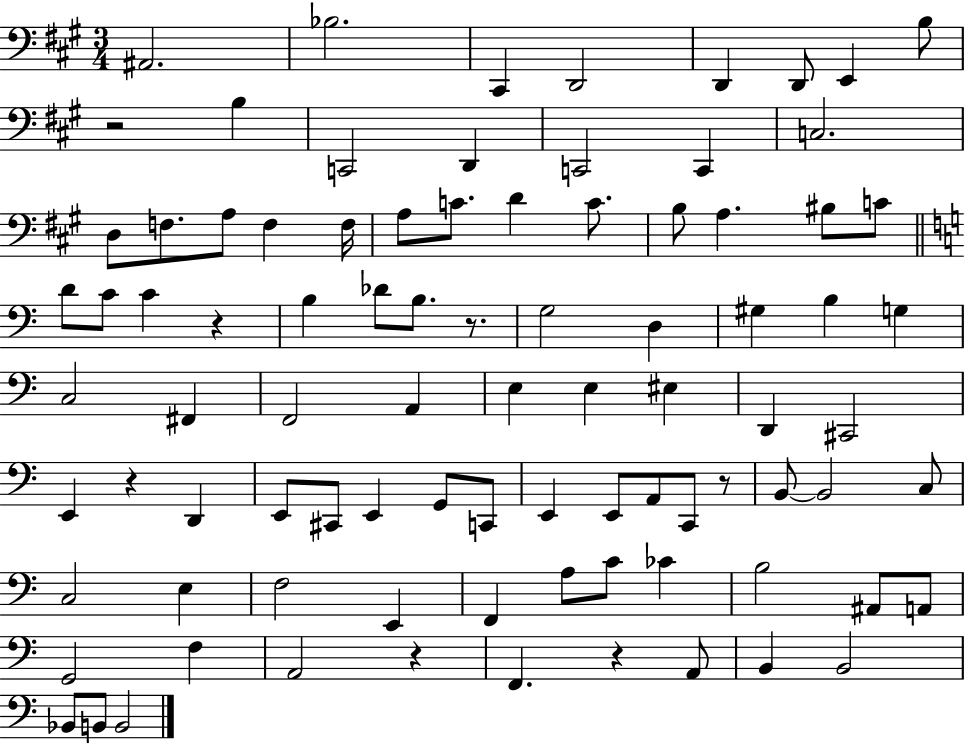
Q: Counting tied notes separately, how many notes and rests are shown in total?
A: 89